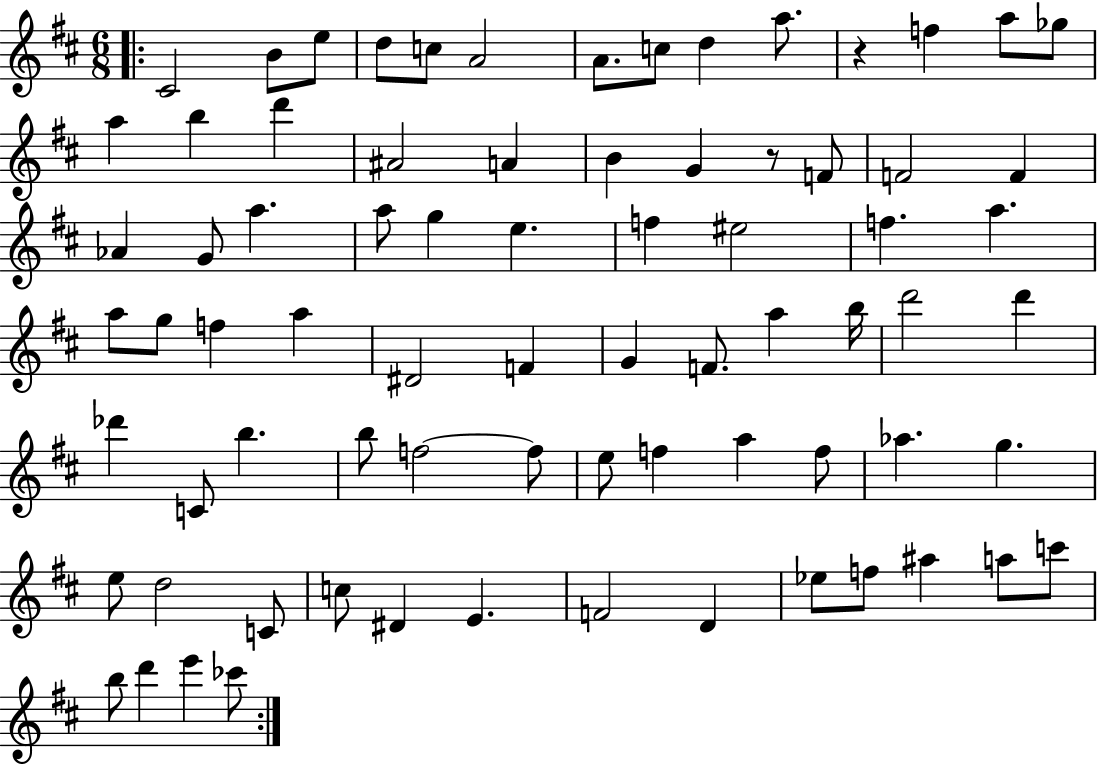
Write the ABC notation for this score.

X:1
T:
M:6/8
L:1/8
K:D
|: C4 B e | d =c A4 | A3/2 =c d2 a3/2 | z2 =f2 a _g |
a2 b2 d'2 | ^A4 =A2 | B2 G2 z =F | =F4 =F2 |
_A2 G =a3 | a g2 e3 | =f2 ^e4 | =f3 a3 |
a g =f2 a2 | ^D4 =F2 | G2 =F3/2 a2 b/2 | d'4 d'2 |
_d'2 =C b3 | b =f4- =f | e =f2 a2 =f | _a3 g3 |
e d4 =C | =c ^D2 E3 | =F4 D2 | _e =f ^a2 =a =c' |
b d'2 e'2 _c' :|